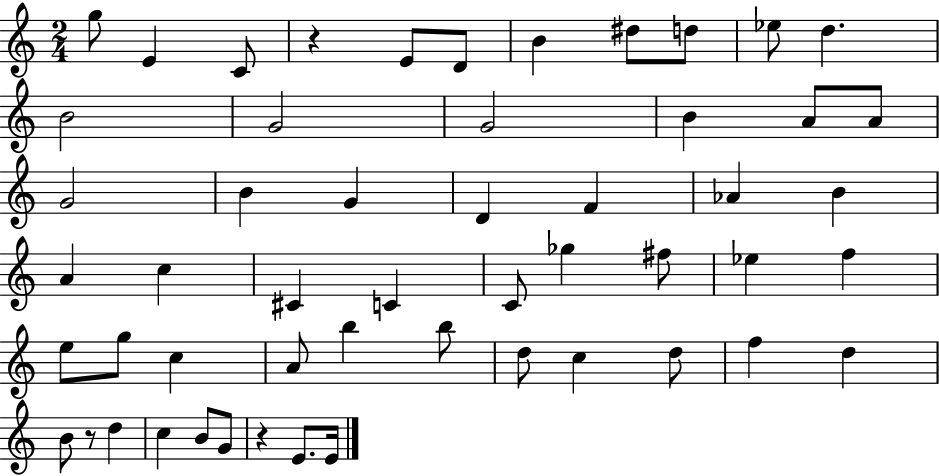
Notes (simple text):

G5/e E4/q C4/e R/q E4/e D4/e B4/q D#5/e D5/e Eb5/e D5/q. B4/h G4/h G4/h B4/q A4/e A4/e G4/h B4/q G4/q D4/q F4/q Ab4/q B4/q A4/q C5/q C#4/q C4/q C4/e Gb5/q F#5/e Eb5/q F5/q E5/e G5/e C5/q A4/e B5/q B5/e D5/e C5/q D5/e F5/q D5/q B4/e R/e D5/q C5/q B4/e G4/e R/q E4/e. E4/s